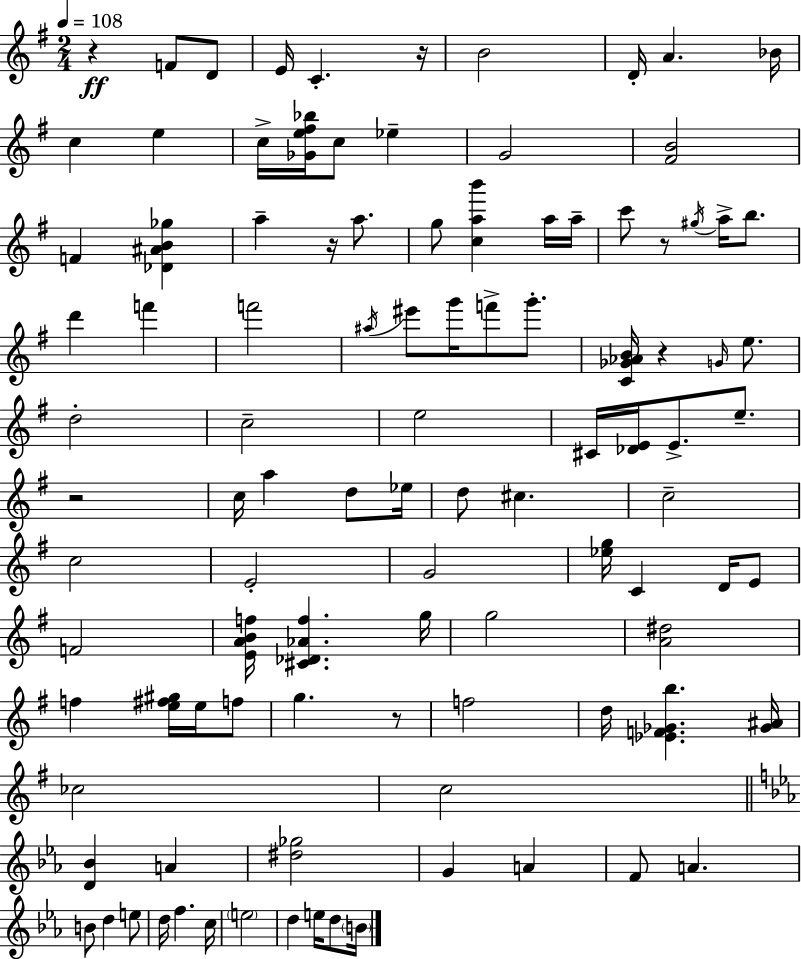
R/q F4/e D4/e E4/s C4/q. R/s B4/h D4/s A4/q. Bb4/s C5/q E5/q C5/s [Gb4,E5,F#5,Bb5]/s C5/e Eb5/q G4/h [F#4,B4]/h F4/q [Db4,A#4,B4,Gb5]/q A5/q R/s A5/e. G5/e [C5,A5,B6]/q A5/s A5/s C6/e R/e {G#5/s} A5/s B5/e. D6/q F6/q F6/h {A#5/s} E#6/e G6/s F6/e G6/e. [C4,Gb4,Ab4,B4]/s R/q {G4/s} E5/e. D5/h C5/h E5/h C#4/s [Db4,E4]/s E4/e. E5/e. R/h C5/s A5/q D5/e Eb5/s D5/e C#5/q. C5/h C5/h E4/h G4/h [Eb5,G5]/s C4/q D4/s E4/e F4/h [E4,A4,B4,F5]/s [C#4,Db4,Ab4,F5]/q. G5/s G5/h [A4,D#5]/h F5/q [E5,F#5,G#5]/s E5/s F5/e G5/q. R/e F5/h D5/s [Eb4,F4,Gb4,B5]/q. [Gb4,A#4]/s Cb5/h C5/h [D4,Bb4]/q A4/q [D#5,Gb5]/h G4/q A4/q F4/e A4/q. B4/e D5/q E5/e D5/s F5/q. C5/s E5/h D5/q E5/s D5/e B4/s